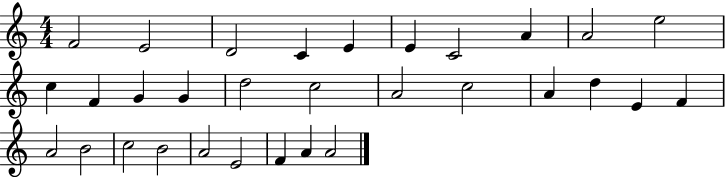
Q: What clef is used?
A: treble